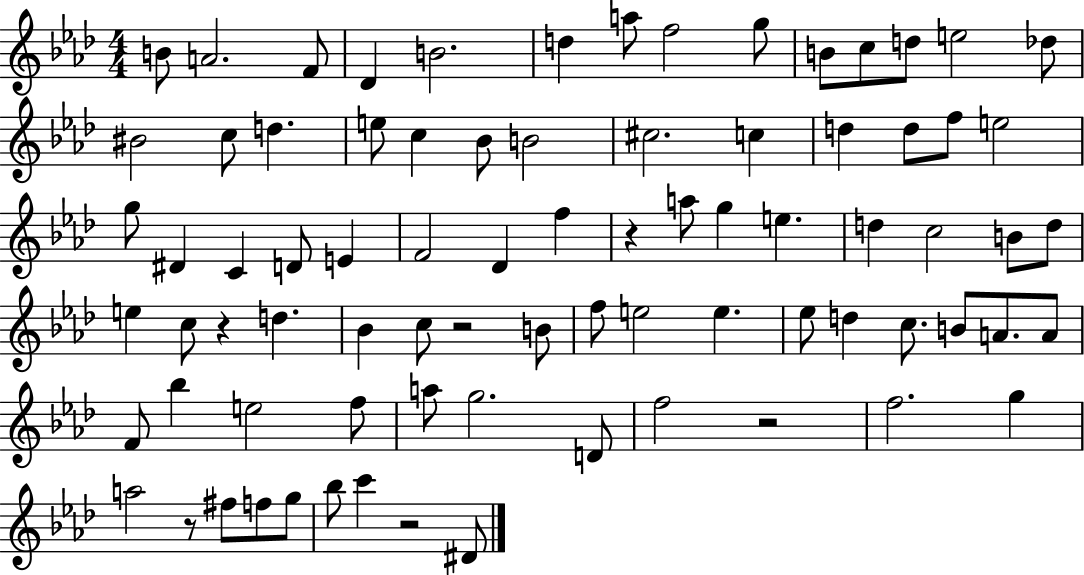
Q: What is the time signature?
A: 4/4